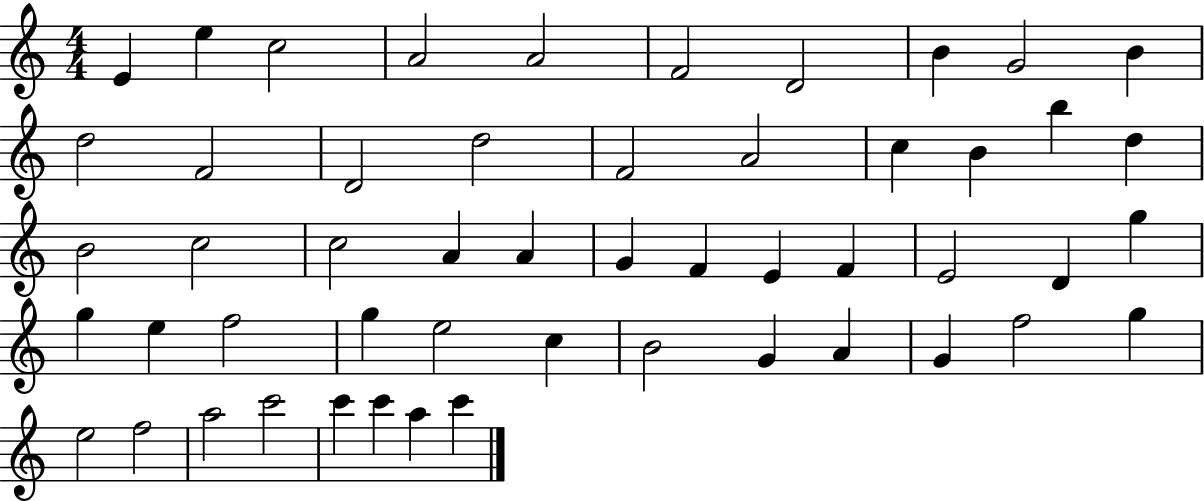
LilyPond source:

{
  \clef treble
  \numericTimeSignature
  \time 4/4
  \key c \major
  e'4 e''4 c''2 | a'2 a'2 | f'2 d'2 | b'4 g'2 b'4 | \break d''2 f'2 | d'2 d''2 | f'2 a'2 | c''4 b'4 b''4 d''4 | \break b'2 c''2 | c''2 a'4 a'4 | g'4 f'4 e'4 f'4 | e'2 d'4 g''4 | \break g''4 e''4 f''2 | g''4 e''2 c''4 | b'2 g'4 a'4 | g'4 f''2 g''4 | \break e''2 f''2 | a''2 c'''2 | c'''4 c'''4 a''4 c'''4 | \bar "|."
}